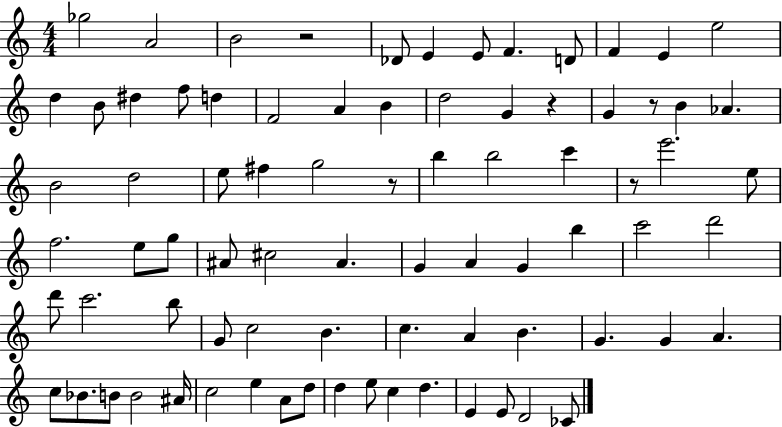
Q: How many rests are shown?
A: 5